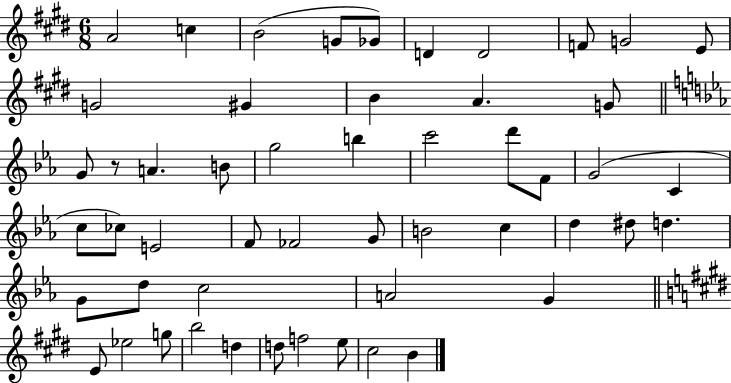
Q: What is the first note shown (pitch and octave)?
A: A4